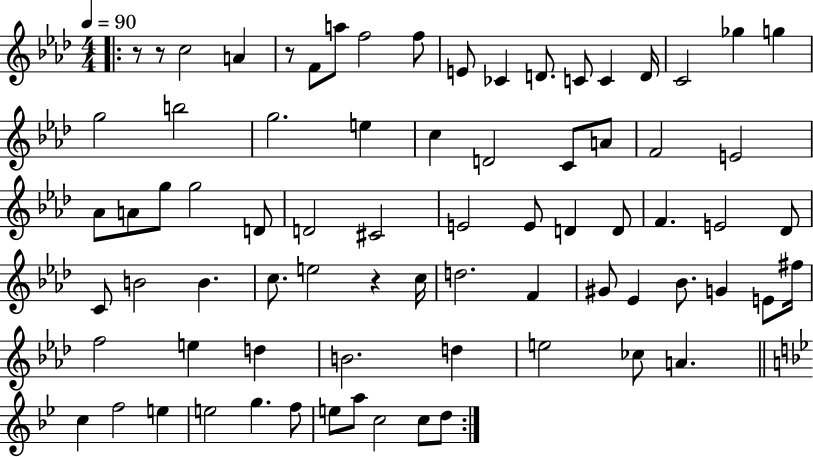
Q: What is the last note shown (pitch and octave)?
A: D5